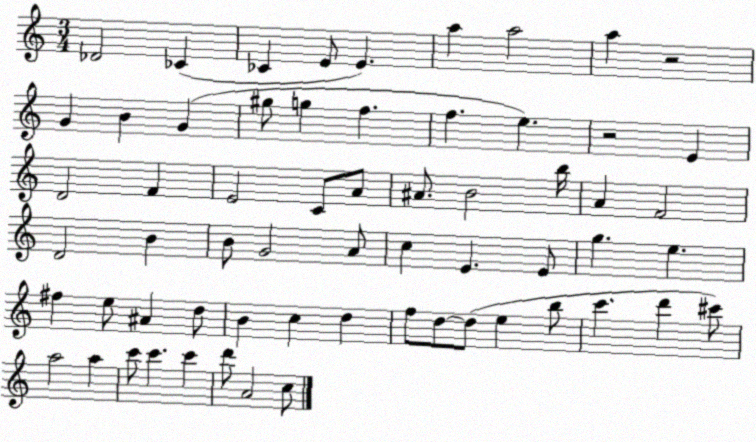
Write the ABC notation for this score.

X:1
T:
M:3/4
L:1/8
K:C
_D4 (_C2 | _C2 E E3) | a2 a4 | a2 z4 |
G2 B2 (G2 | ^g =g2 f3 | f3 e3) | z4 E2 |
D4 F2 | E4 C A | ^A3/2 B4 b/2 | A2 F4 |
D4 B2 | B G4 A | c2 E3 E | g3 e3 |
^f2 e ^A2 d | B2 c2 d2 | f d- (d e2 b | c'3 d'2 ^c') |
a4 a2 | c' c'3 c'2 | d' A4 c |]